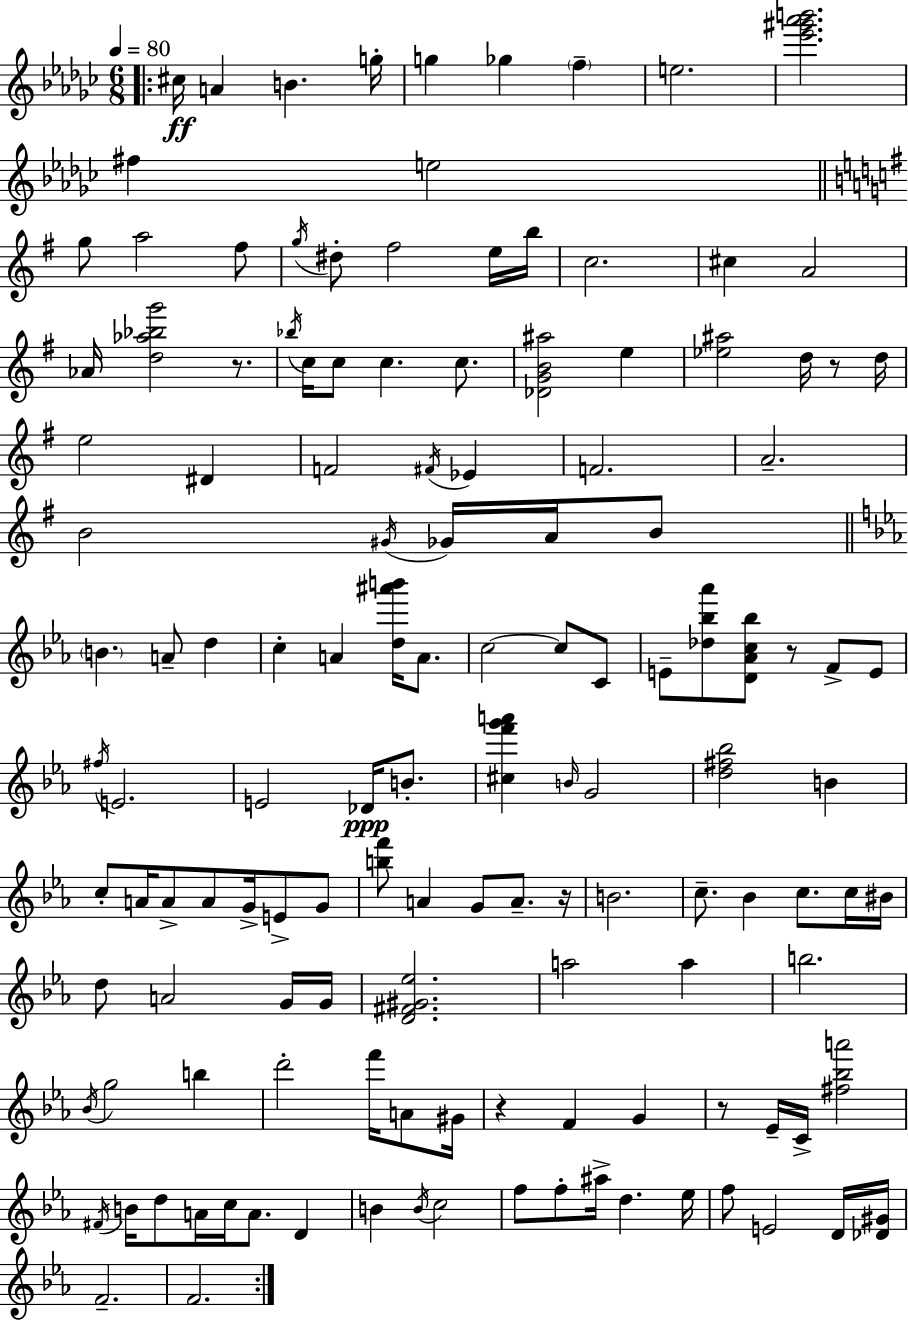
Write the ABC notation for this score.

X:1
T:
M:6/8
L:1/8
Q:1/4=80
K:Ebm
|: !ff!^c/2 =A2 =B3 .=g/2 | =g2 _g2 !tenuto!f2 | =e6 | [e'^g'a'=b']6 |
^f2 =e4 ||
K:G
g a4 f | {/g/2} .^d f4 e/2 b/2 | c6 | ^c2 A4 |
_A/2 [d_a_bg']4 z3/2 | {/_b/2} c/2 c c3 c3/2 | [_DGB^a]4 e2 | [_e^a]4 d/2 z d/2 |
e4 ^D2 | =F4 {/^F/2} _E2 | =F6 | !tenuto!A6 |
B4 {/^G/2} _G/2 A/2 B ||
K:Eb
=B3 !tenuto!=A d2 | .c2 =A2 [d^a'=b']/2 =A3/2 | c4- c C | !tenuto!=E [_dba'] [=DAcb] z !accent!F =E |
{/^f/2} =E6 | =E4 !ppp!_D/2 .=B3/2 | [^cf'g'=a']2 {=B/2} G4 | [d^fb]4 =B2 |
.c =A/2 !accent!=A =A !accent!G/2 !accent!=E G | [=bf'] =A2 G !tenuto!=A3/2 z/2 | =B6 | !tenuto!c3/2 B2 c3/2 c/2 ^B/2 |
d =A4 G/2 G/2 | [D^F^Ge]6 | =a4 =a2 | =b6 |
{/B/2} g4 =b2 | .d'4 f'/2 =A ^G/2 | z2 F2 G2 | z !tenuto!E/2 !accent!C/2 [^fb=a']4 |
{/^F/2} =B/2 d =A/2 c/2 =A3/2 D2 | =B2 {/=B/2} c4 | f .f !accent!^a/2 d3 e/2 | f =E4 D/2 [_D^G]/2 |
!tenuto!F6 | F6 :|